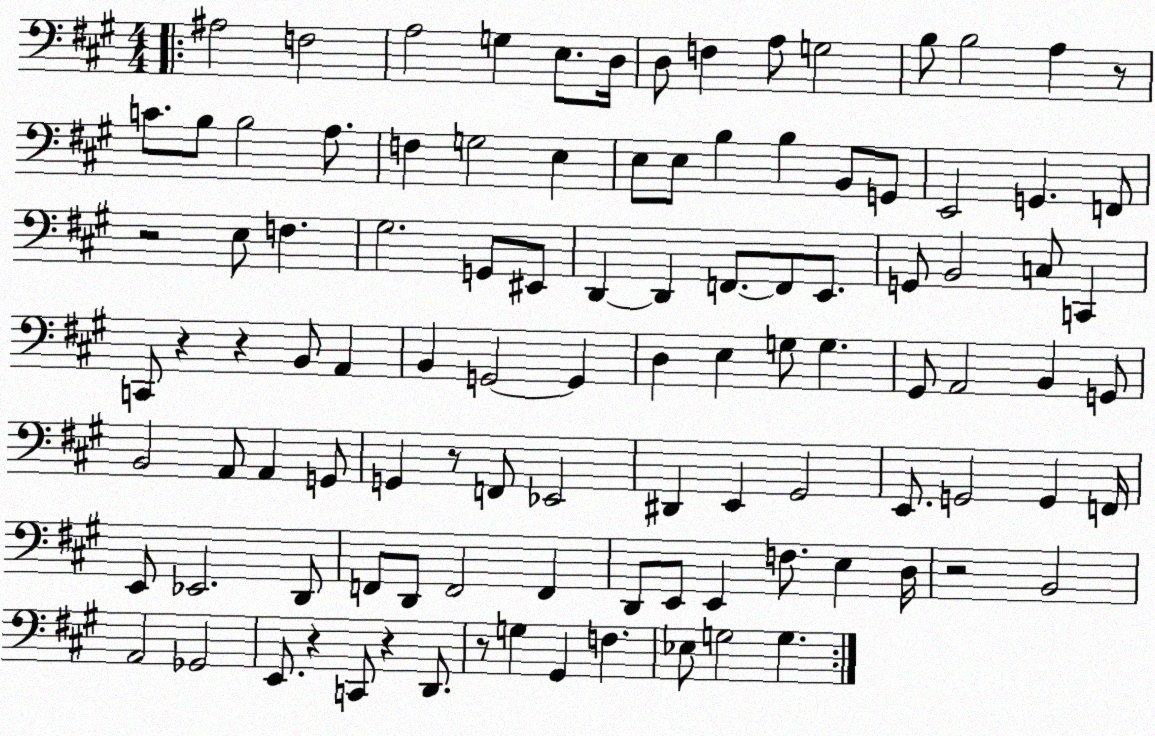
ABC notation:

X:1
T:
M:4/4
L:1/8
K:A clef=bass
|: ^A,4 =F,4 | A,4 =G,2 E,3/2 D,/2 | D, =F,2 A, =G,4 | B, B,4 A,2 z |
=C3/2 B, B,4 A,3/2 | =F,2 =G,4 E,2 | E, E, B,2 B,2 B,, =G,, | E,,4 =G,,3 =F,, |
z4 E, =F,3 | G,6 =G,, ^E,, | D,,2- D,,2 =F,,3/2- =F,, E,,3/2 | =G,, B,,4 =C, =C,,2 |
=C,, z2 z2 B,, A,,2 | B,,2 =G,,4- =G,,2 | D,2 E,2 =G, =G,3 | G,, A,,4 B,,2 =G,, |
B,,4 A,, A,,2 =G,, | =G,,2 z =F,, _E,,4 | ^D,,2 E,,2 G,,4 | E,,3/2 =G,,4 =G,,2 =F,,/2 |
E,, _E,,6 D,, | =F,, D,, =F,,4 =F,,2 | D,, E,, E,,2 =F,3/2 E,2 D,/2 | z4 B,,4 |
A,,4 _G,,4 | E,,3/2 z2 =C,, z2 D,,3/2 | z =G,2 ^G,,2 =F,3 | _E, =G,4 =G,3 :|